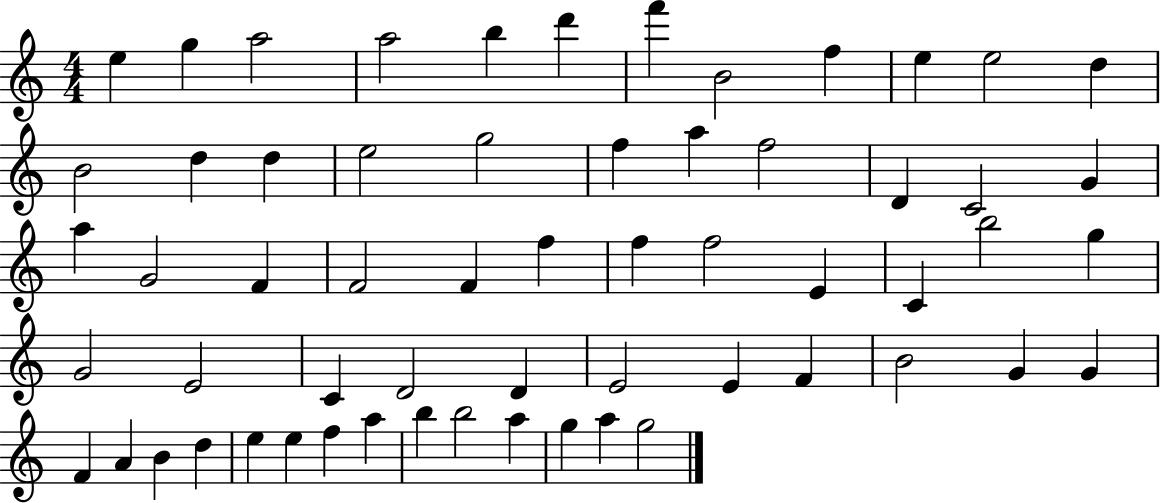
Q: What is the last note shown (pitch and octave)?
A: G5